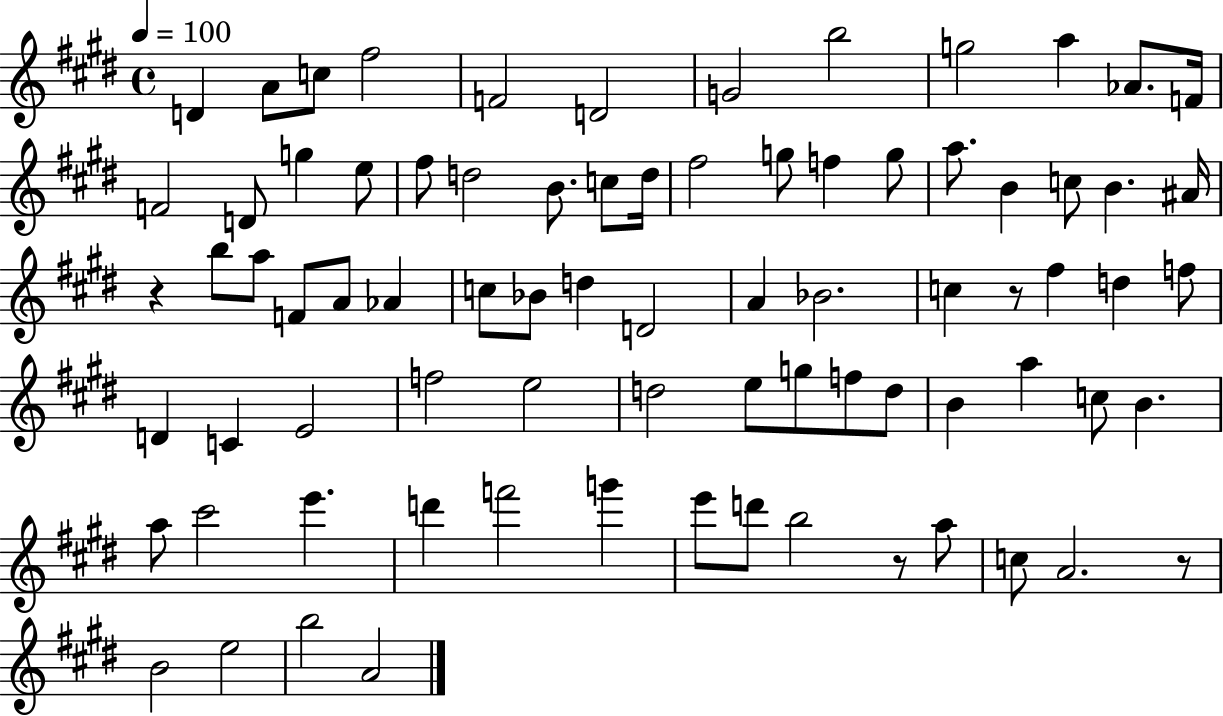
D4/q A4/e C5/e F#5/h F4/h D4/h G4/h B5/h G5/h A5/q Ab4/e. F4/s F4/h D4/e G5/q E5/e F#5/e D5/h B4/e. C5/e D5/s F#5/h G5/e F5/q G5/e A5/e. B4/q C5/e B4/q. A#4/s R/q B5/e A5/e F4/e A4/e Ab4/q C5/e Bb4/e D5/q D4/h A4/q Bb4/h. C5/q R/e F#5/q D5/q F5/e D4/q C4/q E4/h F5/h E5/h D5/h E5/e G5/e F5/e D5/e B4/q A5/q C5/e B4/q. A5/e C#6/h E6/q. D6/q F6/h G6/q E6/e D6/e B5/h R/e A5/e C5/e A4/h. R/e B4/h E5/h B5/h A4/h